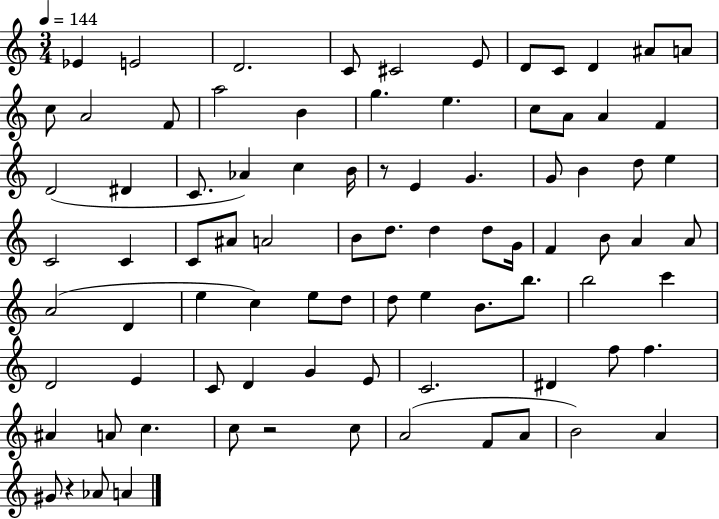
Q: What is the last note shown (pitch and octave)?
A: A4